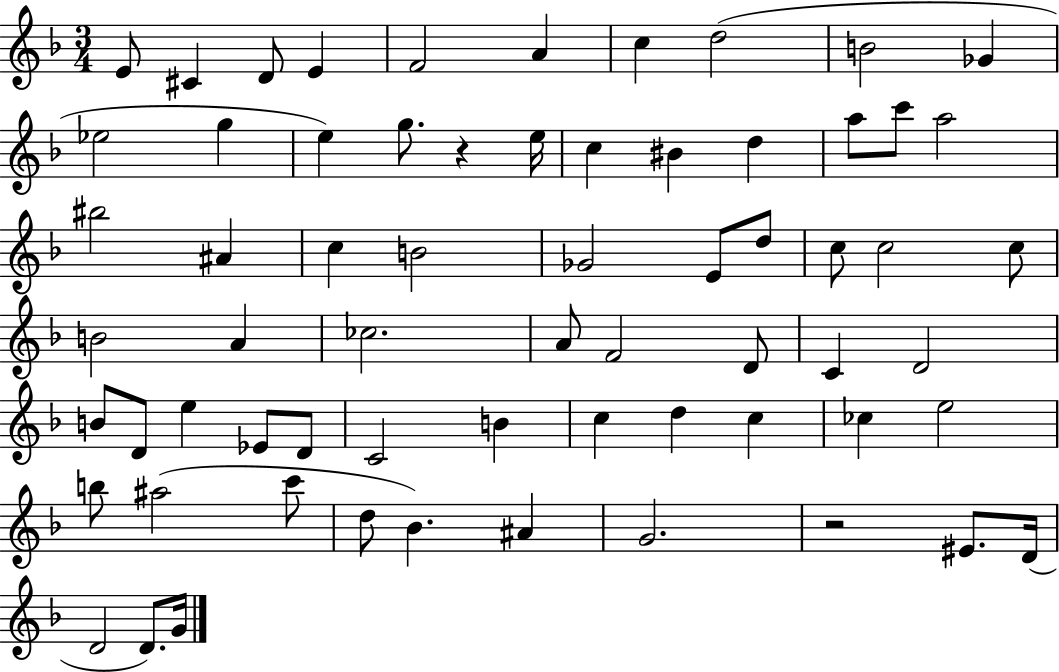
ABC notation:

X:1
T:
M:3/4
L:1/8
K:F
E ^C2 D E2 | F4 A2 | c2 (d4 | =B4 _G2 |
_e4 g2 | e2) g3/2 z2 e/2 | c2 ^B2 d2 | a c' a4 |
^b4 ^A2 | c2 =B4 | _G4 E d | c c4 c |
=B4 A2 | _c6 | A F4 D | C2 D4 |
=B D e2 _E D | C4 =B2 | c2 d2 c2 | _c2 e4 |
=b (^a4 c' | d B3) ^A2 | G6 | z4 ^E3/2 (D/2 |
D4 D3/2) G/2 |]